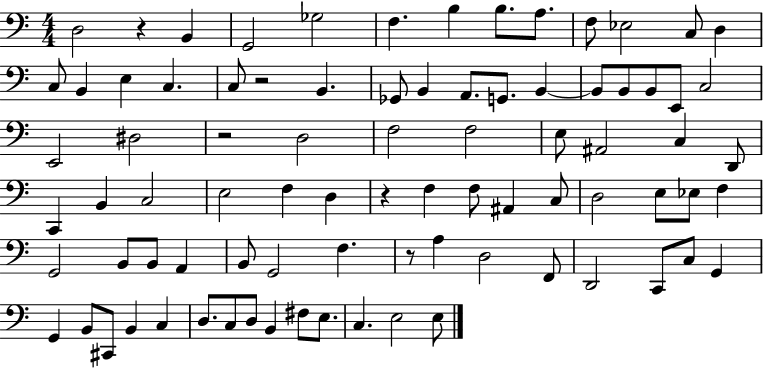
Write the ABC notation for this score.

X:1
T:
M:4/4
L:1/8
K:C clef=bass
D,4 z2 B,,2 | G,,4 _G,4 | F,3 B,2 B,3/2 A,3/2 | F, _E,4 C, D,2 |
C, B,,2 E,2 C,3 | C, z4 B,,3 | _G,, B,,2 A,,3/2 =G,,3/2 B,,2- | B,, B,, B,, E,, C,4 |
E,,4 ^D,4 | z4 D,4 | F,4 F,4 | E, ^A,,4 C,2 D,, |
C,,2 B,,2 C,4 | E,4 F,2 D,2 | z2 F,2 F, ^A,,2 C, | D,4 E, _E, F,2 |
G,,4 B,, B,, A,,2 | B,, G,,4 F,3 | z A,2 D,4 F,, | D,,4 C,, C, G,,2 |
G,,2 B,, ^C,, B,,2 =C,2 | D,3/2 C, D, B,,2 ^F, E,3/2 | C,3 E,4 E, |]